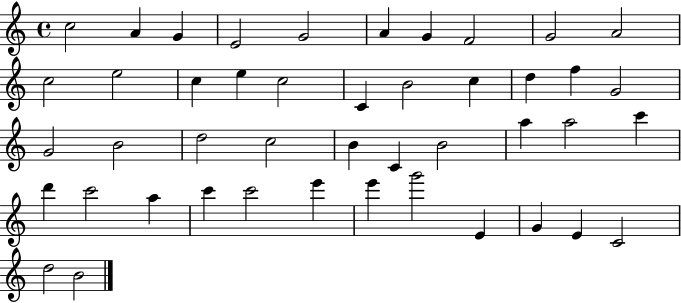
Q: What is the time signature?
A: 4/4